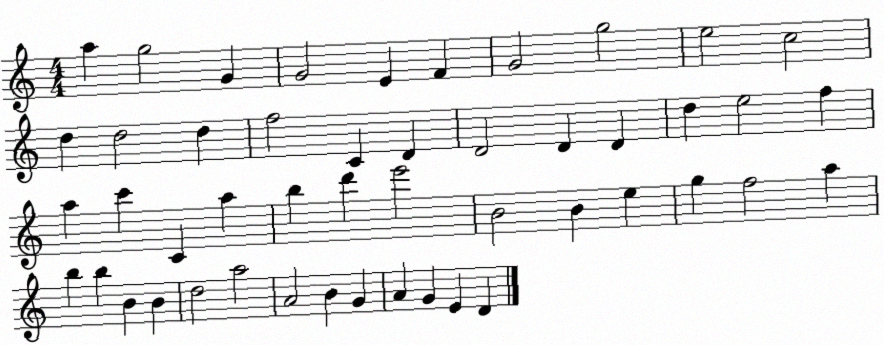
X:1
T:
M:4/4
L:1/8
K:C
a2 g4 G2 | G4 E2 F2 | G4 g4 | e4 c4 |
d2 d4 d2 | f4 C2 D2 | D4 D2 D2 | d2 e4 f2 |
a2 c'2 C2 a2 | b2 d'2 e'4 | B4 B2 e2 | g2 f4 a2 |
b2 b2 B2 B2 | d4 a4 | A4 B2 G2 | A2 G2 E2 D2 |]